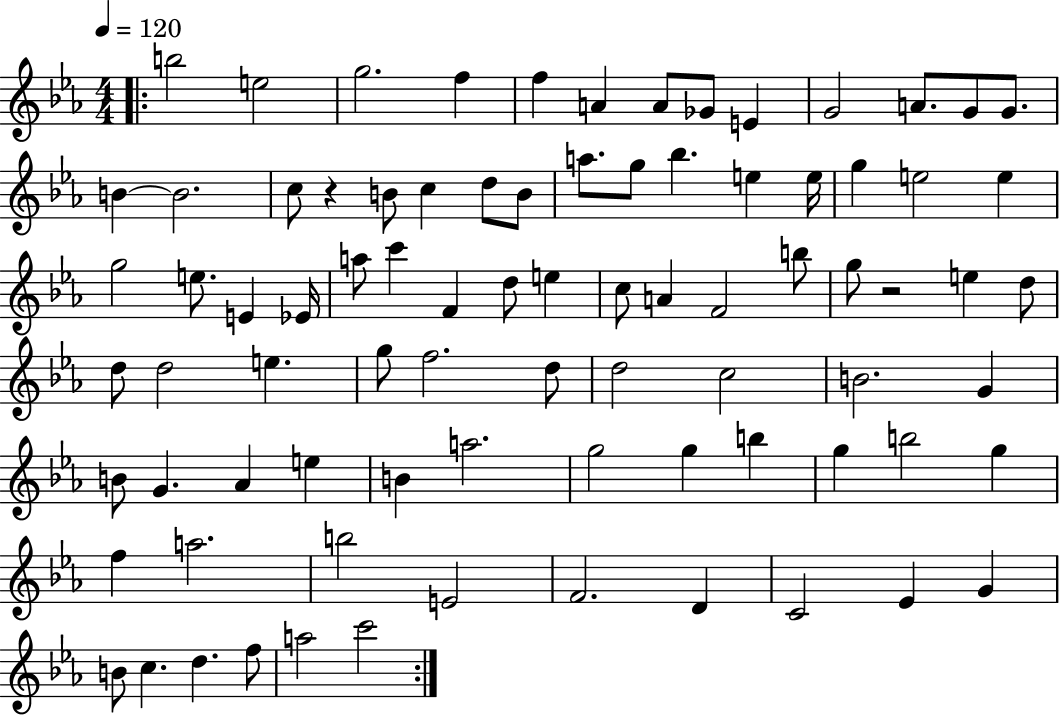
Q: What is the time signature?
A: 4/4